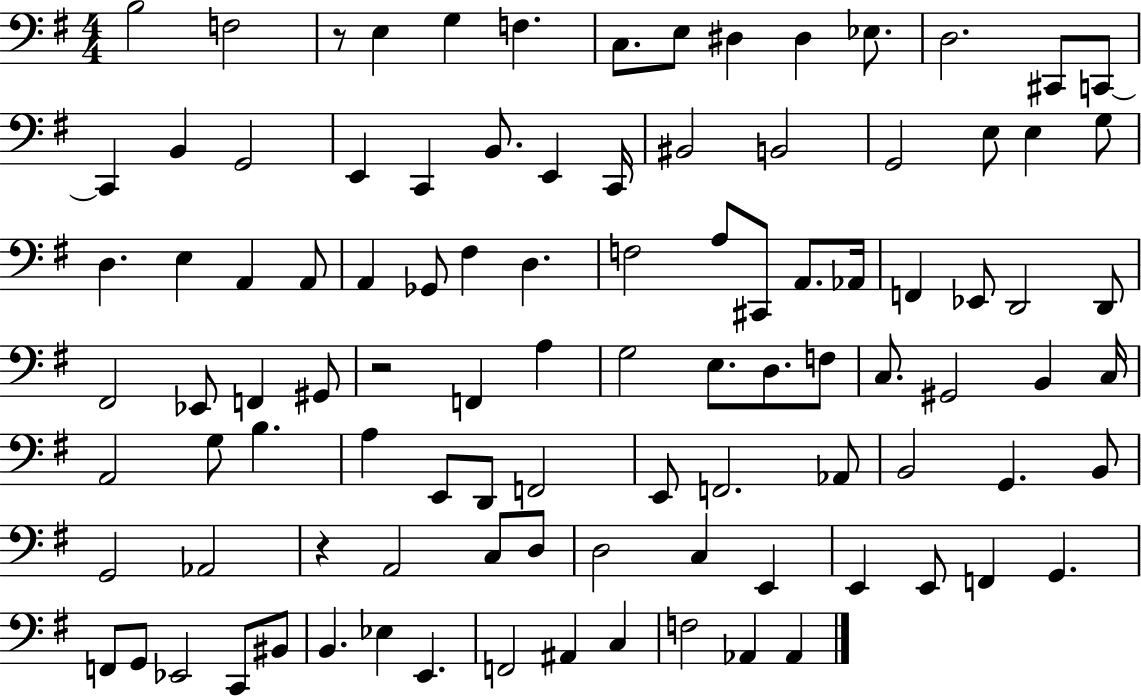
B3/h F3/h R/e E3/q G3/q F3/q. C3/e. E3/e D#3/q D#3/q Eb3/e. D3/h. C#2/e C2/e C2/q B2/q G2/h E2/q C2/q B2/e. E2/q C2/s B#2/h B2/h G2/h E3/e E3/q G3/e D3/q. E3/q A2/q A2/e A2/q Gb2/e F#3/q D3/q. F3/h A3/e C#2/e A2/e. Ab2/s F2/q Eb2/e D2/h D2/e F#2/h Eb2/e F2/q G#2/e R/h F2/q A3/q G3/h E3/e. D3/e. F3/e C3/e. G#2/h B2/q C3/s A2/h G3/e B3/q. A3/q E2/e D2/e F2/h E2/e F2/h. Ab2/e B2/h G2/q. B2/e G2/h Ab2/h R/q A2/h C3/e D3/e D3/h C3/q E2/q E2/q E2/e F2/q G2/q. F2/e G2/e Eb2/h C2/e B#2/e B2/q. Eb3/q E2/q. F2/h A#2/q C3/q F3/h Ab2/q Ab2/q